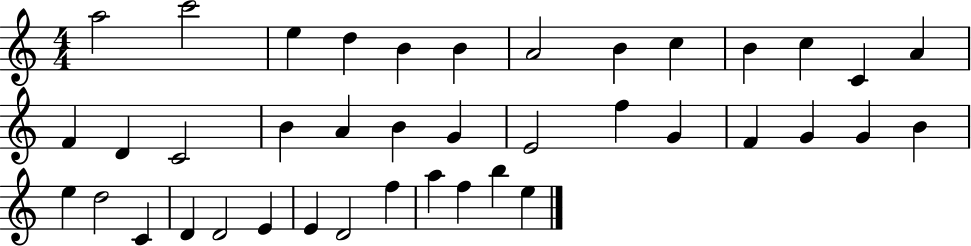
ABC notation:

X:1
T:
M:4/4
L:1/8
K:C
a4 c'4 | e2 d2 B2 B2 | A4 B2 c2 | B2 c2 C2 A2 |
F2 D2 C4 | B2 A2 B2 G2 | E4 f2 G2 | F2 G2 G2 B2 |
e2 d4 C2 | D2 D4 E2 | E2 D4 f2 | a2 f2 b2 e2 |]